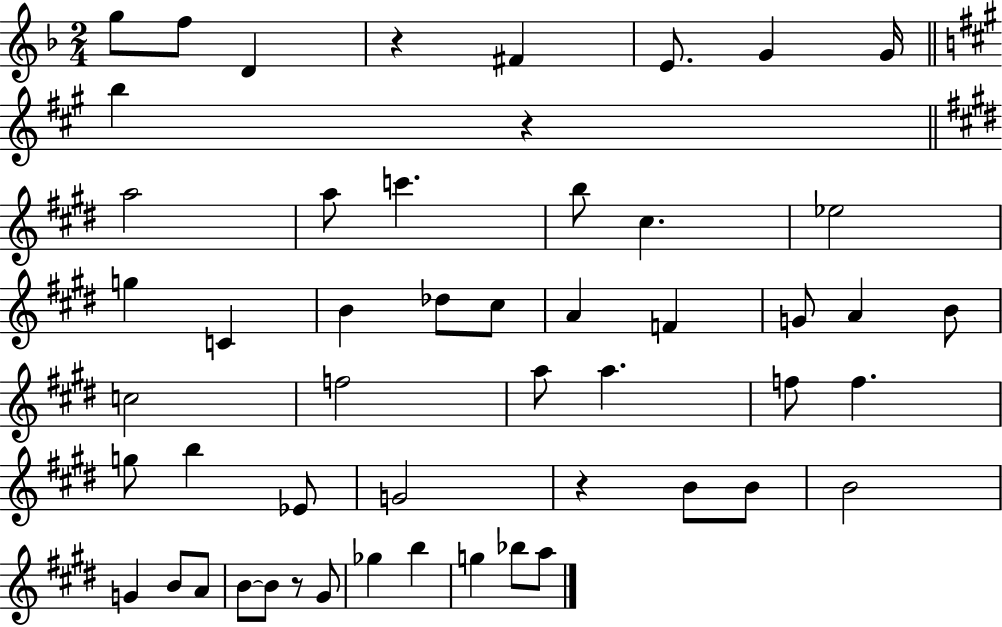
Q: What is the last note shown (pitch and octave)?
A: A5